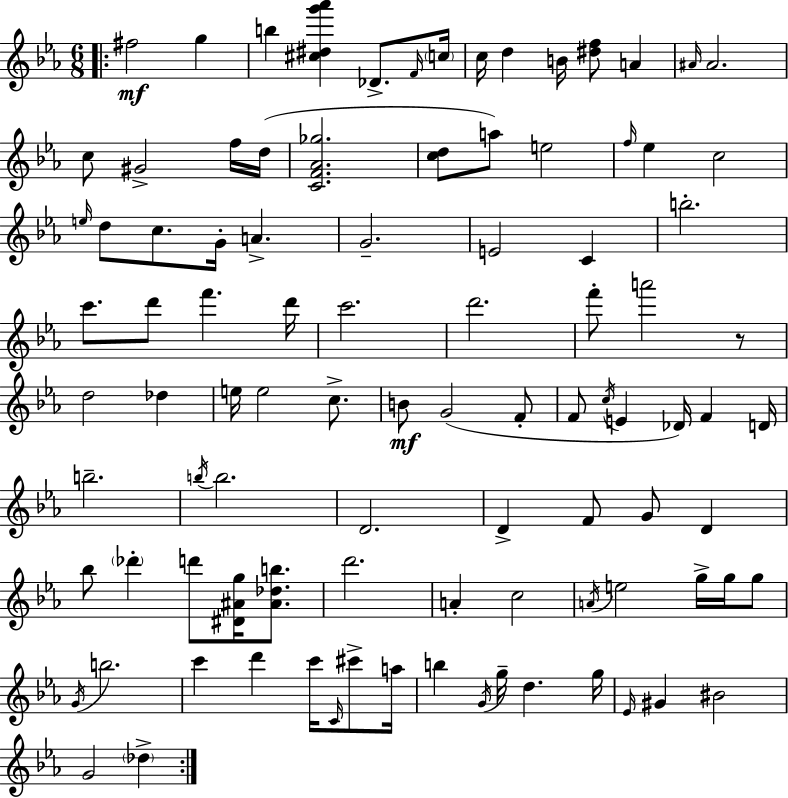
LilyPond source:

{
  \clef treble
  \numericTimeSignature
  \time 6/8
  \key c \minor
  \repeat volta 2 { \bar ".|:" fis''2\mf g''4 | b''4 <cis'' dis'' g''' aes'''>4 des'8.-> \grace { f'16 } \parenthesize c''16 | c''16 d''4 b'16 <dis'' f''>8 a'4 | \grace { ais'16 } ais'2. | \break c''8 gis'2-> f''16 d''16( | <c' f' aes' ges''>2. | <c'' d''>8 a''8) e''2 | \grace { f''16 } ees''4 c''2 | \break \grace { e''16 } d''8 c''8. g'16-. a'4.-> | g'2.-- | e'2 c'4 | b''2.-. | \break c'''8. d'''8 f'''4. d'''16 | c'''2. | d'''2. | f'''8-. a'''2 r8 | \break d''2 des''4 | e''16 e''2 c''8.-> | b'8\mf g'2( f'8-. | f'8 \acciaccatura { c''16 } e'4 des'16) f'4 d'16 | \break b''2.-- | \acciaccatura { b''16 } b''2. | d'2. | d'4-> f'8 g'8 d'4 | \break bes''8 \parenthesize des'''4-. d'''8 <dis' ais' g''>16 <ais' des'' b''>8. | d'''2. | a'4-. c''2 | \acciaccatura { a'16 } e''2 g''16-> g''16 g''8 | \break \acciaccatura { g'16 } b''2. | c'''4 d'''4 c'''16 \grace { c'16 } cis'''8-> a''16 | b''4 \acciaccatura { g'16 } g''16-- d''4. g''16 | \grace { ees'16 } gis'4 bis'2 | \break g'2 \parenthesize des''4-> | }
}